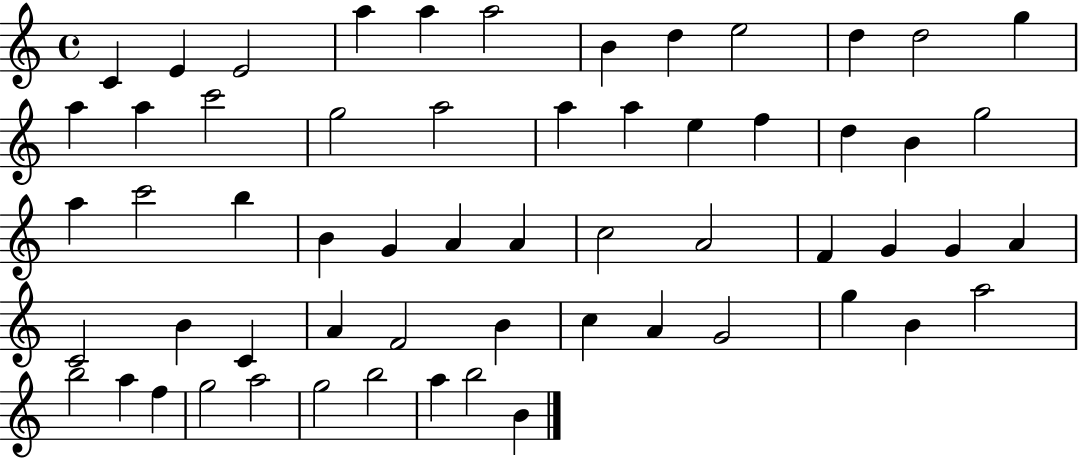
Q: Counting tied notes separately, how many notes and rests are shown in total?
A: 59